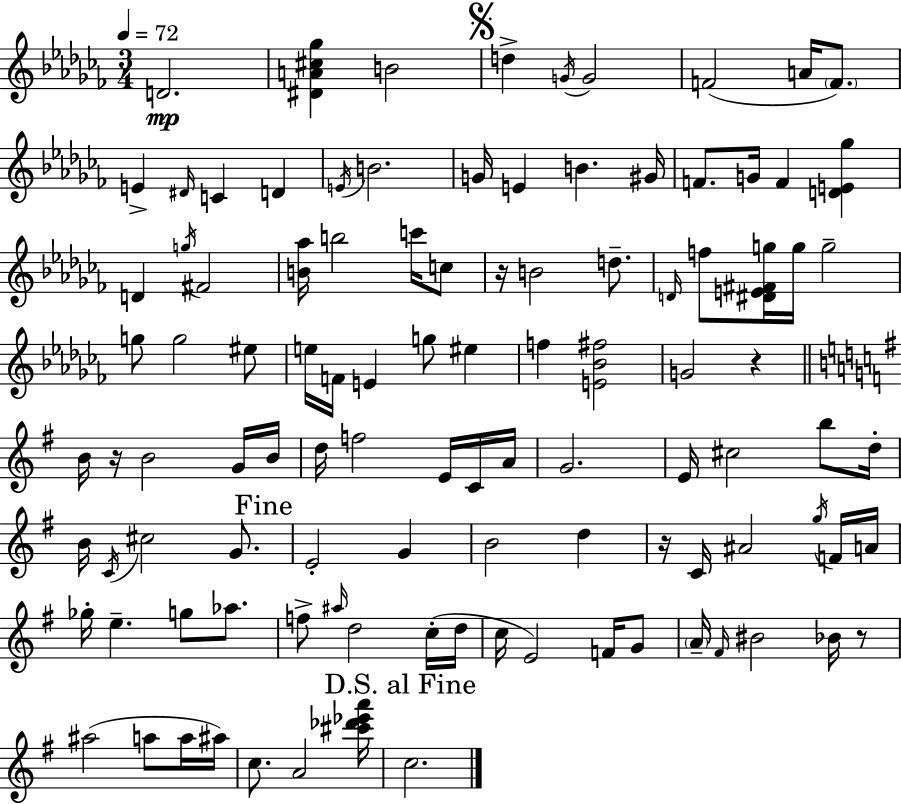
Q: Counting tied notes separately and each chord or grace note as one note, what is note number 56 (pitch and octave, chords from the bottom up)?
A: C4